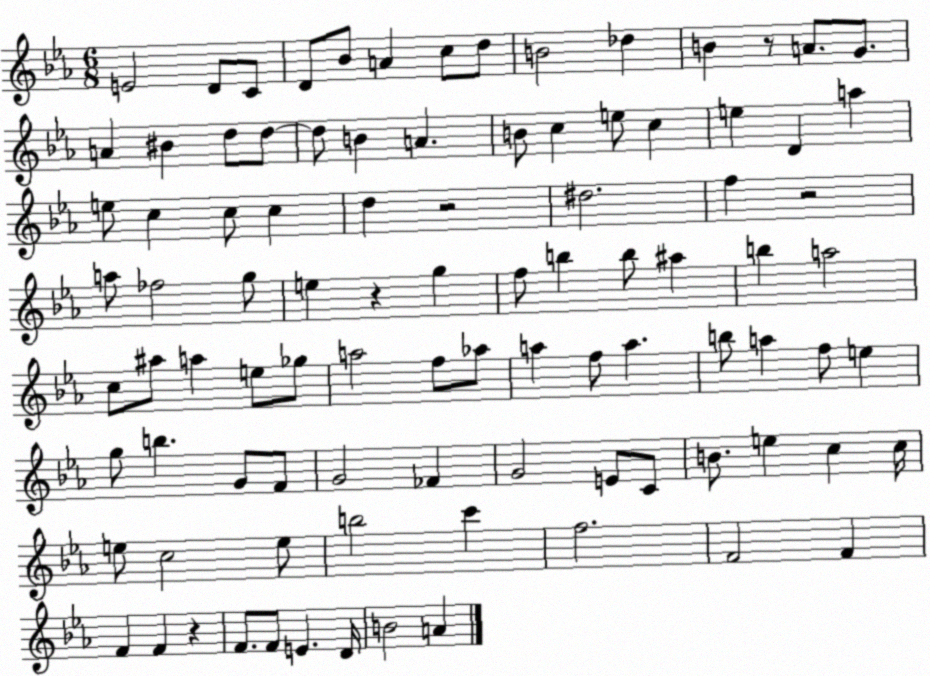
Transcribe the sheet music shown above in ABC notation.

X:1
T:
M:6/8
L:1/8
K:Eb
=E4 D C | D B =A2 c d | =B4 _d2 | =B2 z =A3/2 G3/2 |
=A2 ^B2 d d- | d =B2 =A3 | =B c2 =e c2 | =e2 D2 =a2 |
=e c2 c c2 | d2 z4 | ^d6 | f2 z4 |
=a _f4 g | =e2 z2 g2 | f =b2 =b ^a2 | =b2 =a4 |
c ^a =a2 =e _g | =a4 f _a | =a2 f =a3 | =b =a2 f =e2 |
g =b3 G F | G4 _F2 | G4 =E C | =B3/2 =e2 c2 c/2 |
=e c4 =e | =b4 c'2 | f6 | F4 F2 |
F2 F2 z2 | F3/2 F =E3 D/2 | =B4 =A2 |]